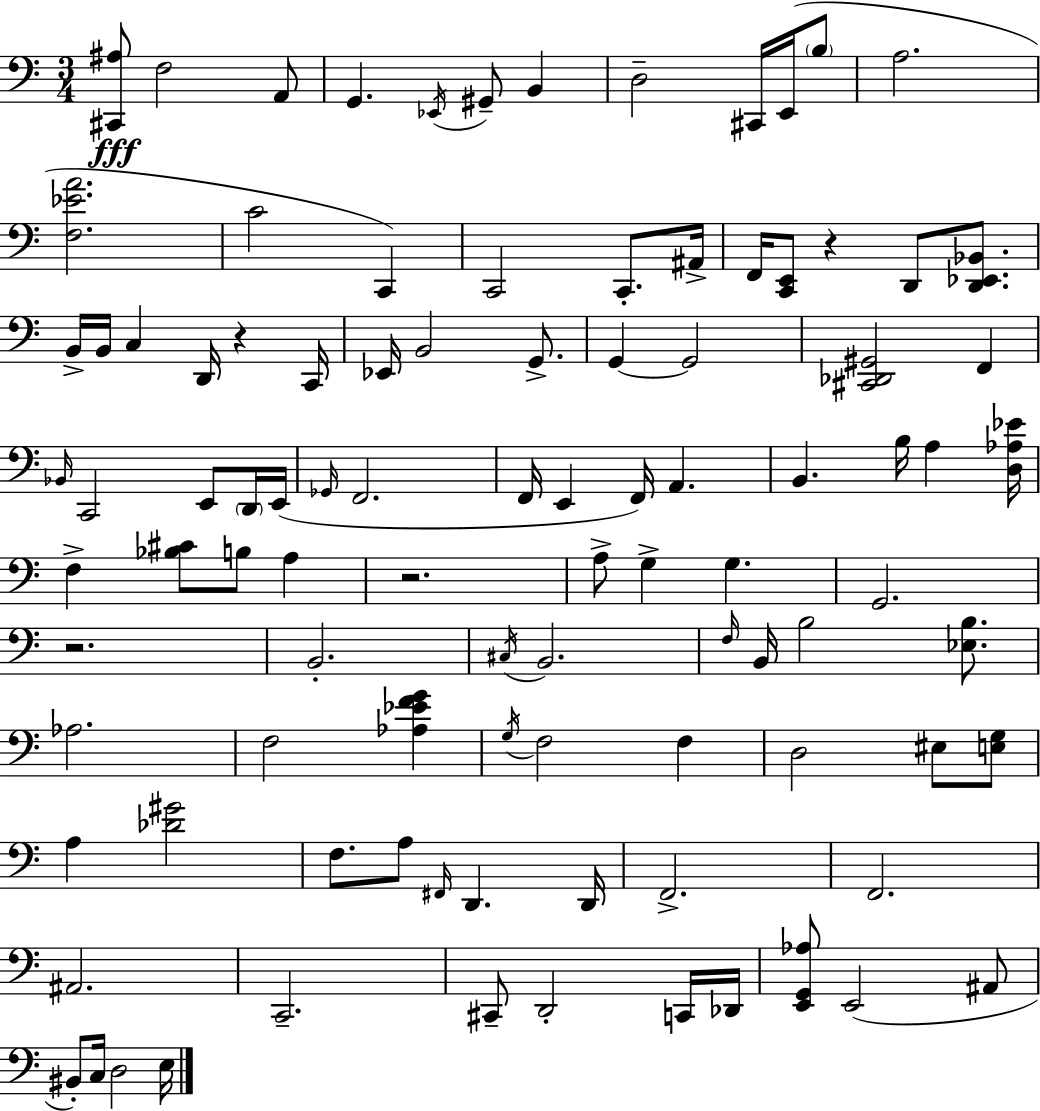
X:1
T:
M:3/4
L:1/8
K:Am clef=bass
!fff![^C,,^A,] F,4 =A,, | G,,3 {/_E,,/2} !tenuto!^G,, B,,2 | !tenuto!D,4 ^C,,/2 (E,,/2 B, | A,6 |
[F,_EA]6 | C4 C,,2) | C,,4 .C,,3/2 !accent!^A,,/2 | F,,/2 [C,,E,,] z2 D,, [D,,_E,,_B,,]3/2 |
!accent!B,,/2 B,,/2 C,2 D,,/2 z2 C,,/2 | _E,,/2 B,,4 !accent!G,,3/2 | G,,2- G,,4 | [^C,,_D,,^G,,]4 F,,2 |
{_B,,/2} C,,4 E,, D,,/2 (E,,/2 | {_G,,/2} F,,6 | F,,/2 E,,2 F,,/2) A,,3 | B,,3 B,/2 A,2 [D,_A,_E]/2 |
!accent!F,2 [_B,^C] =B, A,2 | z6 | !accent!A, !accent!G,2 G,3 | G,,6 |
z6 | .B,,6 | {/^C,/2} B,,6 | {F,/2} B,,/2 B,4 [_E,B,]3/2 |
_A,6 | F,4 [_A,_EFG]2 | {/G,/2} F,4 F,2 | D,4 ^E, [=E,G,] |
A,2 [_D^G]4 | F,3/2 A, {^F,,/2} D,,3 D,,/2 | !accent!F,,6 | F,,6 |
^A,,6 | !tenuto!C,,6 | !tenuto!^C,, .D,,4 =C,,/2 _D,,/2 | [E,,G,,_A,] (E,,4 ^A,, |
.^B,,) C,/2 D,4 E,/2 |]